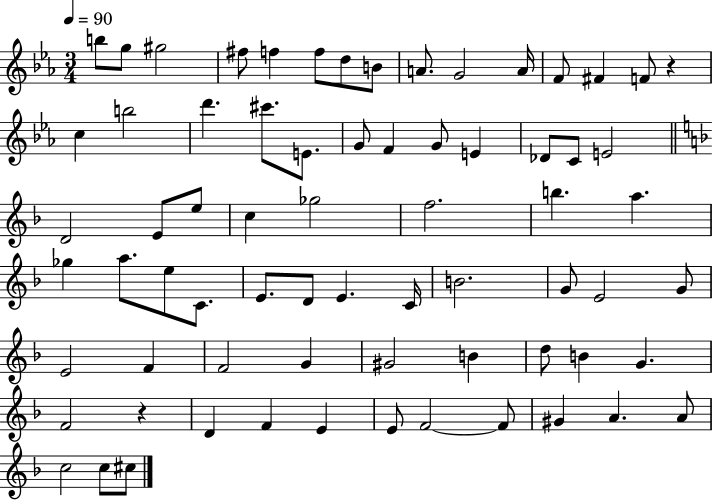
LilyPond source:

{
  \clef treble
  \numericTimeSignature
  \time 3/4
  \key ees \major
  \tempo 4 = 90
  b''8 g''8 gis''2 | fis''8 f''4 f''8 d''8 b'8 | a'8. g'2 a'16 | f'8 fis'4 f'8 r4 | \break c''4 b''2 | d'''4. cis'''8. e'8. | g'8 f'4 g'8 e'4 | des'8 c'8 e'2 | \break \bar "||" \break \key d \minor d'2 e'8 e''8 | c''4 ges''2 | f''2. | b''4. a''4. | \break ges''4 a''8. e''8 c'8. | e'8. d'8 e'4. c'16 | b'2. | g'8 e'2 g'8 | \break e'2 f'4 | f'2 g'4 | gis'2 b'4 | d''8 b'4 g'4. | \break f'2 r4 | d'4 f'4 e'4 | e'8 f'2~ f'8 | gis'4 a'4. a'8 | \break c''2 c''8 cis''8 | \bar "|."
}